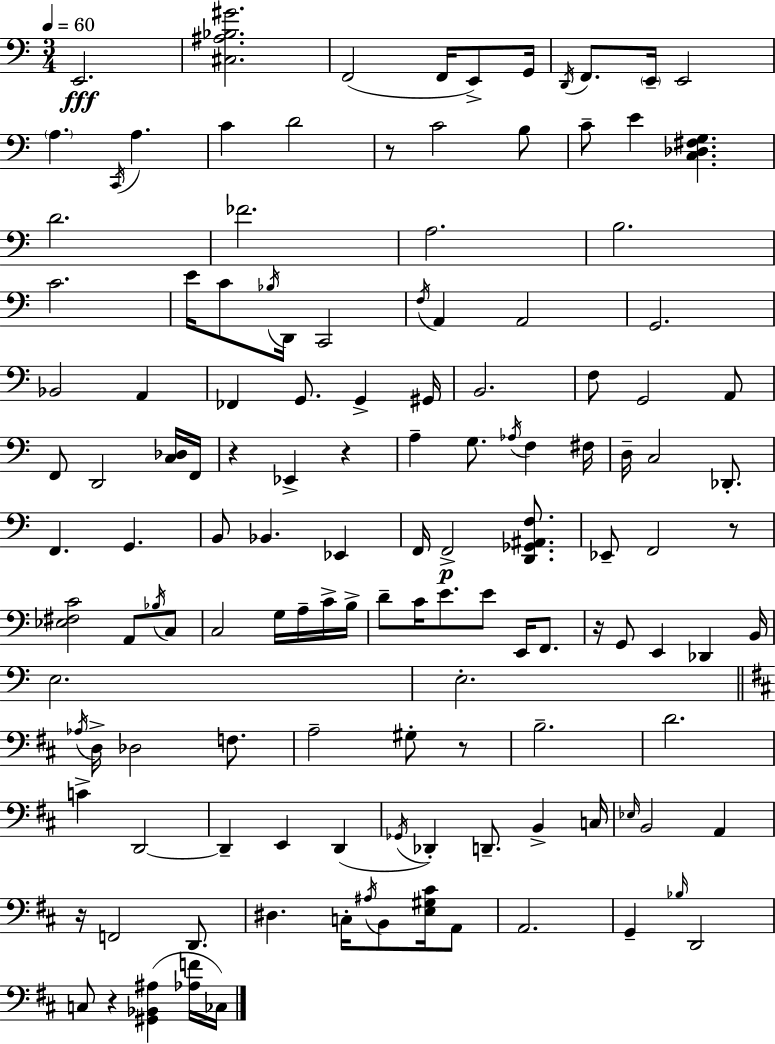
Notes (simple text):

E2/h. [C#3,A#3,Bb3,G#4]/h. F2/h F2/s E2/e G2/s {D2/s} F2/e. E2/s E2/h A3/q. {C2/s} A3/q. C4/q D4/h R/e C4/h B3/e C4/e E4/q [C3,Db3,F#3,G3]/q. D4/h. Fb4/h. A3/h. B3/h. C4/h. E4/s C4/e {Bb3/s} D2/s C2/h {F3/s} A2/q A2/h G2/h. Bb2/h A2/q Fb2/q G2/e. G2/q G#2/s B2/h. F3/e G2/h A2/e F2/e D2/h [C3,Db3]/s F2/s R/q Eb2/q R/q A3/q G3/e. {Ab3/s} F3/q F#3/s D3/s C3/h Db2/e. F2/q. G2/q. B2/e Bb2/q. Eb2/q F2/s F2/h [D2,Gb2,A#2,F3]/e. Eb2/e F2/h R/e [Eb3,F#3,C4]/h A2/e {Bb3/s} C3/e C3/h G3/s A3/s C4/s B3/s D4/e C4/s E4/e. E4/e E2/s F2/e. R/s G2/e E2/q Db2/q B2/s E3/h. E3/h. {Ab3/s} D3/s Db3/h F3/e. A3/h G#3/e R/e B3/h. D4/h. C4/q D2/h D2/q E2/q D2/q {Gb2/s} Db2/q D2/e. B2/q C3/s {Eb3/s} B2/h A2/q R/s F2/h D2/e. D#3/q. C3/s {A#3/s} B2/e [E3,G#3,C#4]/s A2/e A2/h. G2/q {Bb3/s} D2/h C3/e R/q [G#2,Bb2,A#3]/q [Ab3,F4]/s Cb3/s